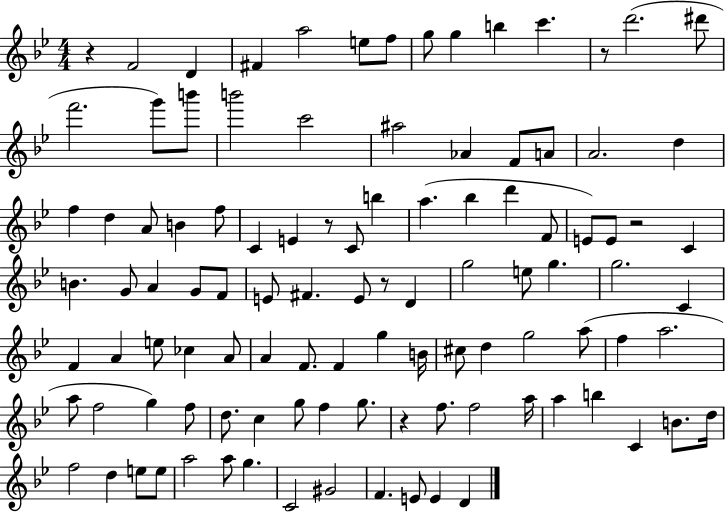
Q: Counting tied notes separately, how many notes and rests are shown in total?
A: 105